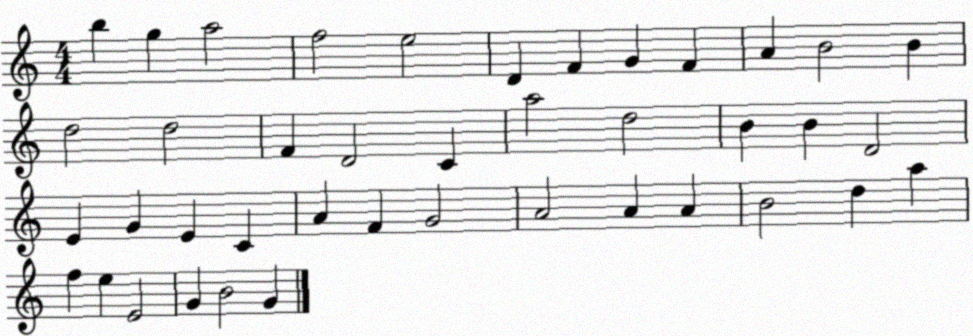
X:1
T:
M:4/4
L:1/8
K:C
b2 g2 a4 | f4 e4 | D2 F2 G2 F2 | A2 B4 B2 |
d4 d4 | F2 D4 C2 | a4 d4 | B2 B2 D4 |
E2 G2 E2 C2 | A2 F2 G4 | A4 A2 A2 | B4 d2 a2 |
f2 e2 E4 | G2 B4 G2 |]